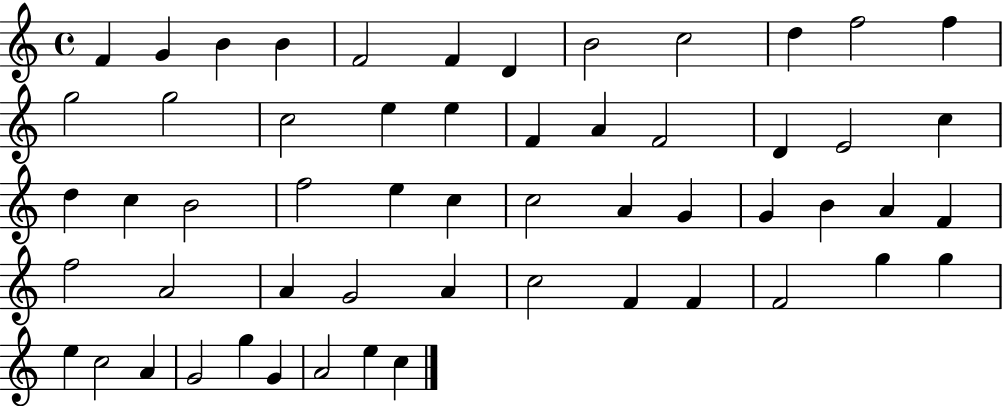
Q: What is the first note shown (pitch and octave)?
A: F4